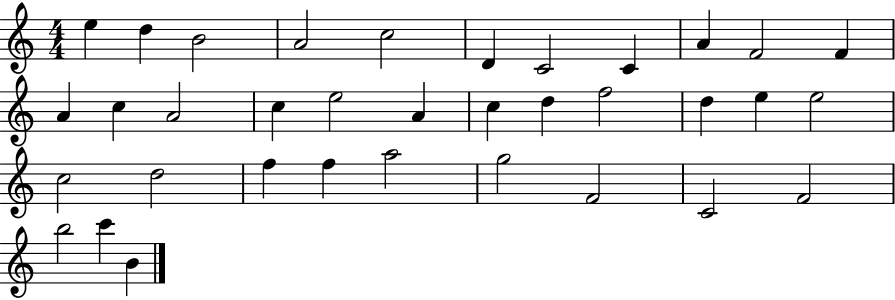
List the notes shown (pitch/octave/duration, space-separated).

E5/q D5/q B4/h A4/h C5/h D4/q C4/h C4/q A4/q F4/h F4/q A4/q C5/q A4/h C5/q E5/h A4/q C5/q D5/q F5/h D5/q E5/q E5/h C5/h D5/h F5/q F5/q A5/h G5/h F4/h C4/h F4/h B5/h C6/q B4/q